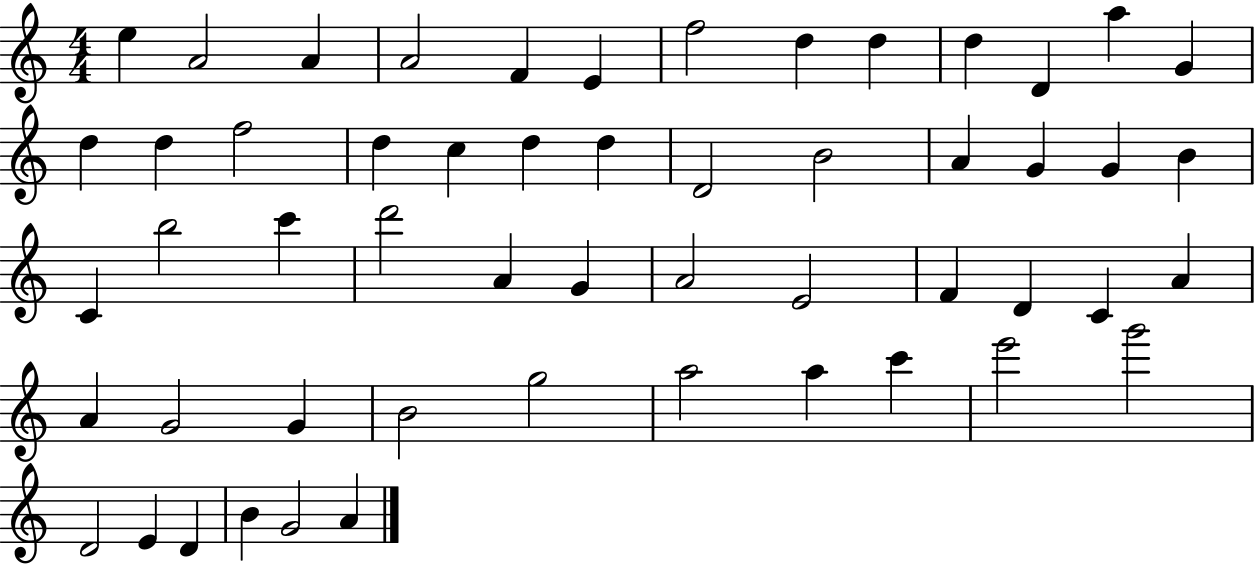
E5/q A4/h A4/q A4/h F4/q E4/q F5/h D5/q D5/q D5/q D4/q A5/q G4/q D5/q D5/q F5/h D5/q C5/q D5/q D5/q D4/h B4/h A4/q G4/q G4/q B4/q C4/q B5/h C6/q D6/h A4/q G4/q A4/h E4/h F4/q D4/q C4/q A4/q A4/q G4/h G4/q B4/h G5/h A5/h A5/q C6/q E6/h G6/h D4/h E4/q D4/q B4/q G4/h A4/q